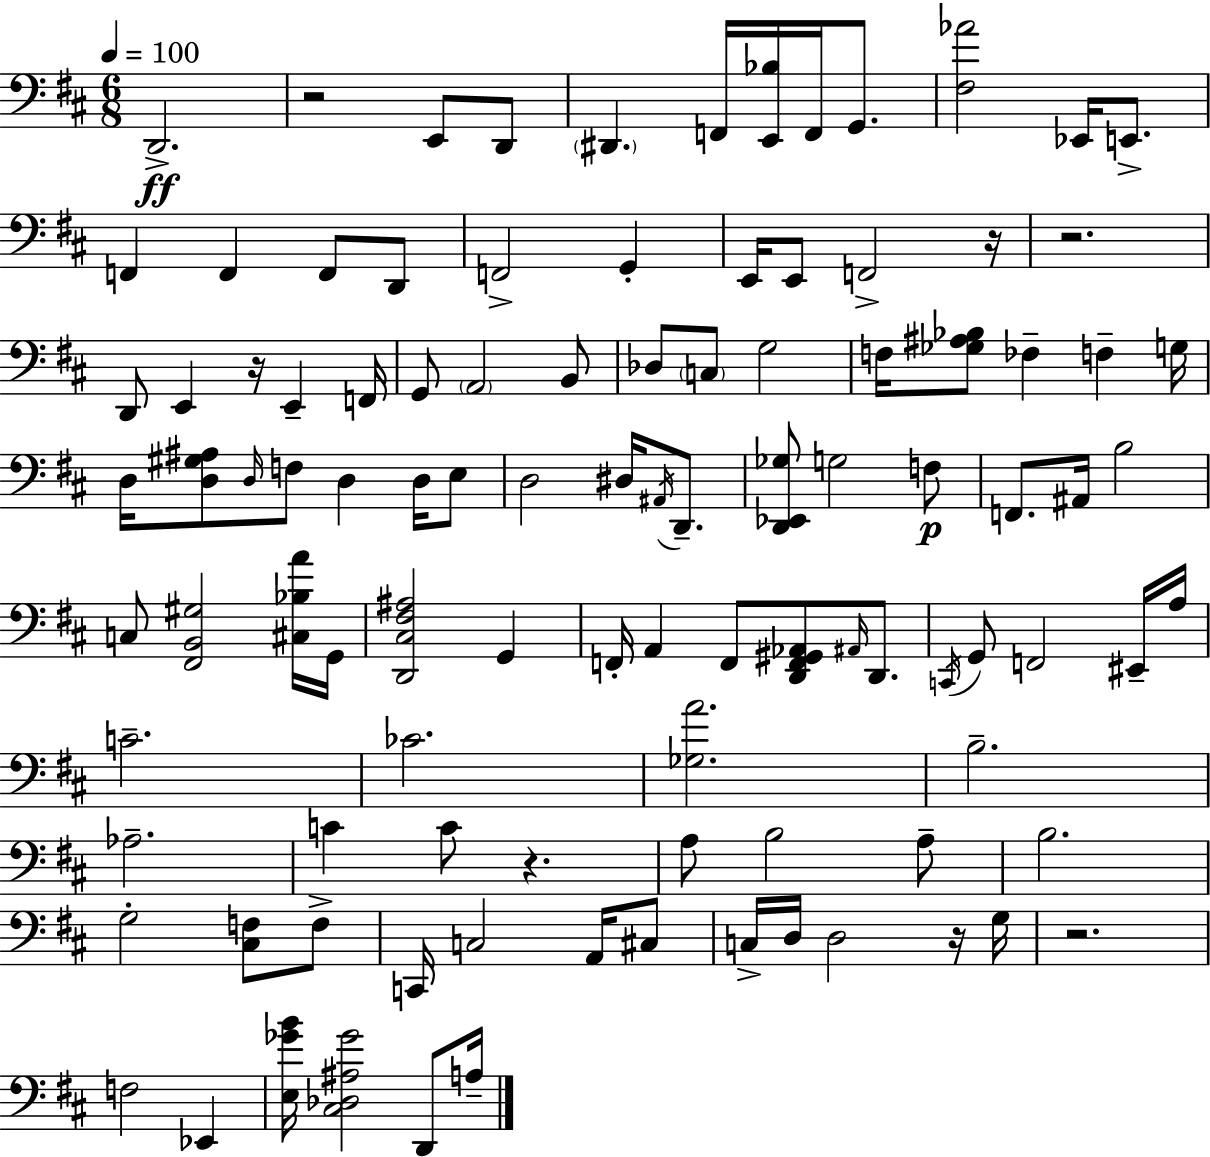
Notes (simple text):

D2/h. R/h E2/e D2/e D#2/q. F2/s [E2,Bb3]/s F2/s G2/e. [F#3,Ab4]/h Eb2/s E2/e. F2/q F2/q F2/e D2/e F2/h G2/q E2/s E2/e F2/h R/s R/h. D2/e E2/q R/s E2/q F2/s G2/e A2/h B2/e Db3/e C3/e G3/h F3/s [Gb3,A#3,Bb3]/e Fb3/q F3/q G3/s D3/s [D3,G#3,A#3]/e {D3/s} F3/e D3/q D3/s E3/e D3/h D#3/s {A#2/s} D2/e. [D2,Eb2,Gb3]/e G3/h F3/e F2/e. A#2/s B3/h C3/e [F#2,B2,G#3]/h [C#3,Bb3,A4]/s G2/s [D2,C#3,F#3,A#3]/h G2/q F2/s A2/q F2/e [D2,F2,G#2,Ab2]/e {A#2/s} D2/e. {C2/s} G2/e F2/h E#2/s A3/s C4/h. Cb4/h. [Gb3,A4]/h. B3/h. Ab3/h. C4/q C4/e R/q. A3/e B3/h A3/e B3/h. G3/h [C#3,F3]/e F3/e C2/s C3/h A2/s C#3/e C3/s D3/s D3/h R/s G3/s R/h. F3/h Eb2/q [E3,Gb4,B4]/s [C#3,Db3,A#3,Gb4]/h D2/e A3/s